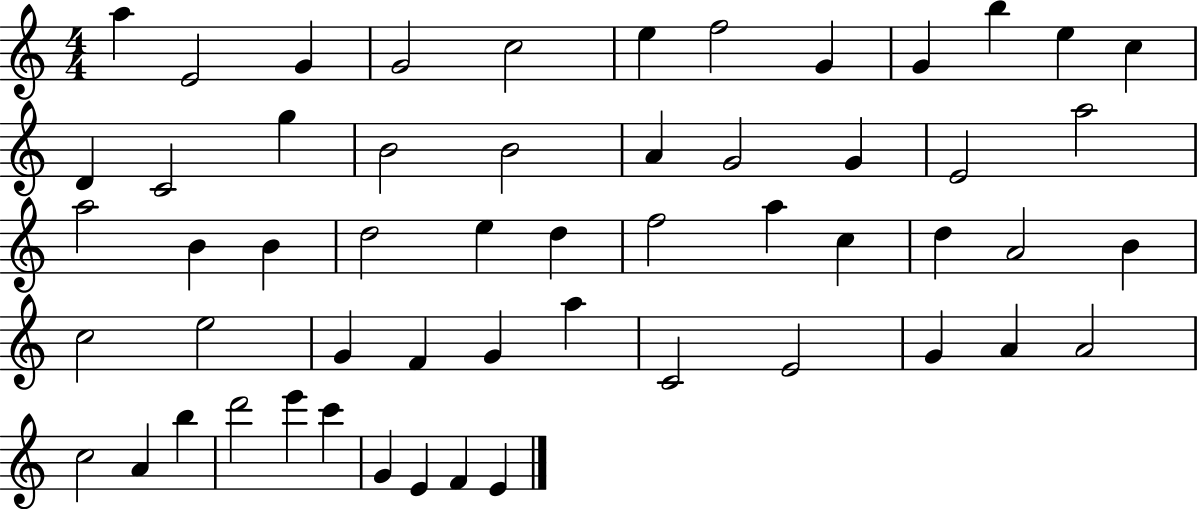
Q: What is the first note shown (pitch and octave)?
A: A5